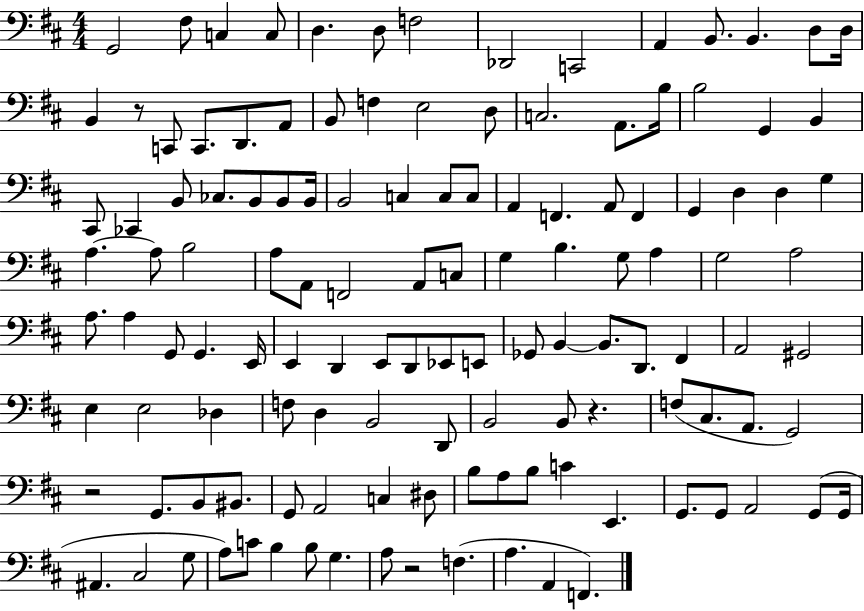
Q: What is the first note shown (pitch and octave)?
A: G2